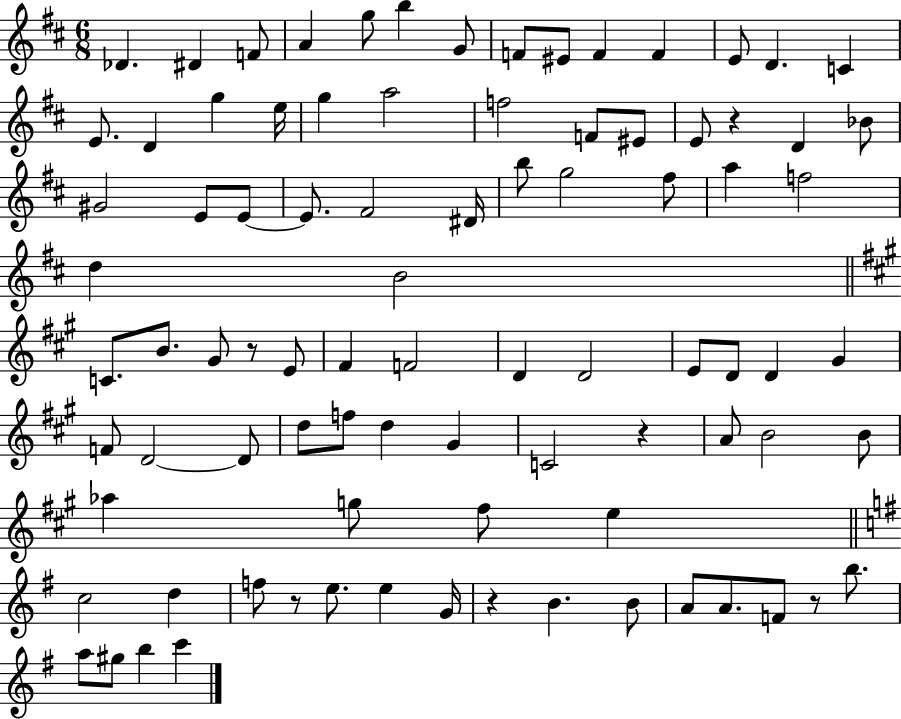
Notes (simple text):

Db4/q. D#4/q F4/e A4/q G5/e B5/q G4/e F4/e E#4/e F4/q F4/q E4/e D4/q. C4/q E4/e. D4/q G5/q E5/s G5/q A5/h F5/h F4/e E#4/e E4/e R/q D4/q Bb4/e G#4/h E4/e E4/e E4/e. F#4/h D#4/s B5/e G5/h F#5/e A5/q F5/h D5/q B4/h C4/e. B4/e. G#4/e R/e E4/e F#4/q F4/h D4/q D4/h E4/e D4/e D4/q G#4/q F4/e D4/h D4/e D5/e F5/e D5/q G#4/q C4/h R/q A4/e B4/h B4/e Ab5/q G5/e F#5/e E5/q C5/h D5/q F5/e R/e E5/e. E5/q G4/s R/q B4/q. B4/e A4/e A4/e. F4/e R/e B5/e. A5/e G#5/e B5/q C6/q